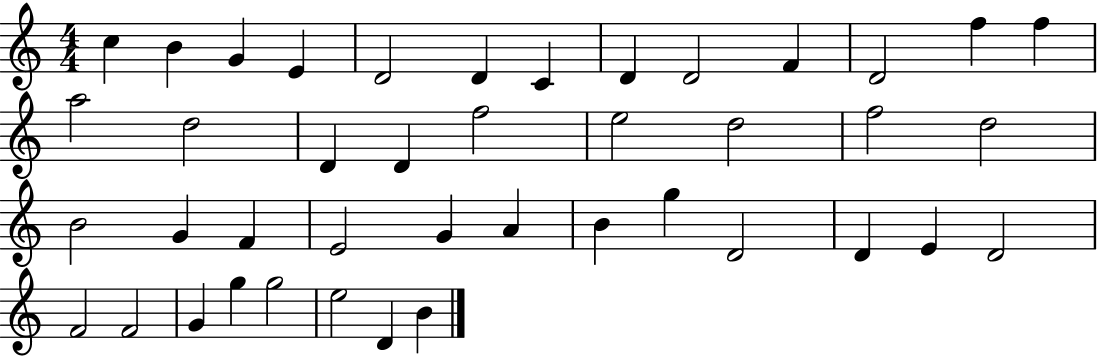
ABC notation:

X:1
T:
M:4/4
L:1/8
K:C
c2 B2 G2 E2 | D4 D2 C2 | D2 D4 F2 | D4 f2 f2 |
a4 d4 | D2 D2 f4 | e4 d4 | f4 d4 |
B4 G2 F2 | E4 G2 A2 | B2 g2 D4 | D2 E2 D4 |
F4 F4 | G2 g2 g4 | e4 D2 B2 |]